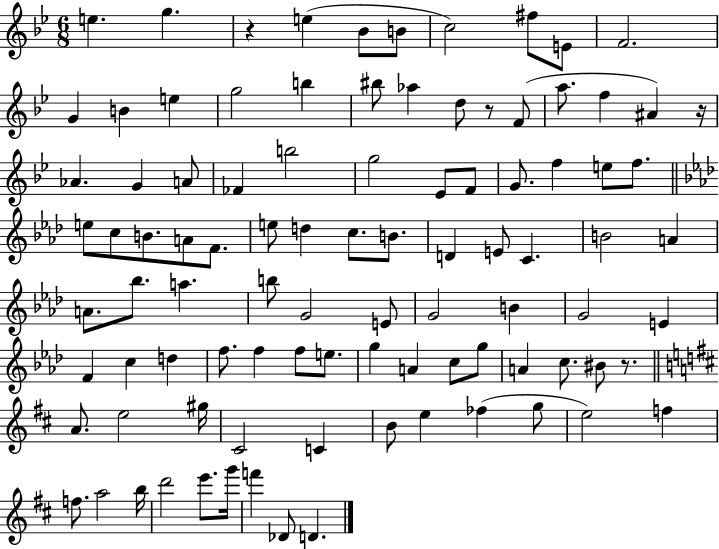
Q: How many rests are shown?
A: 4